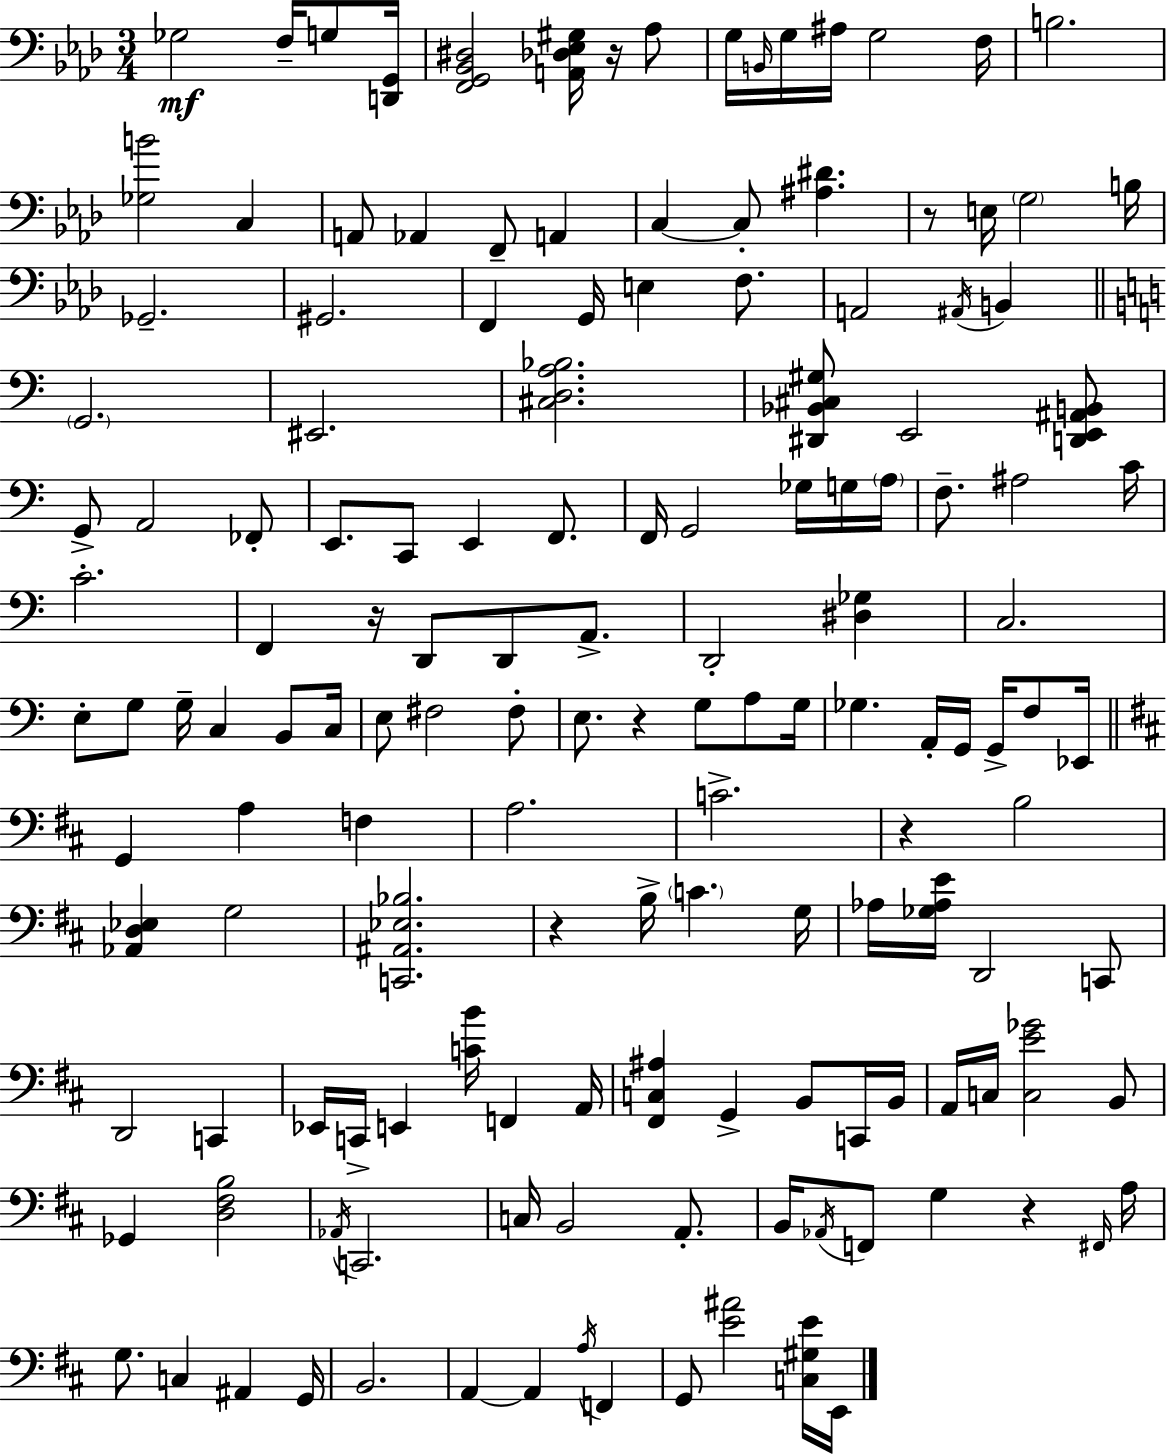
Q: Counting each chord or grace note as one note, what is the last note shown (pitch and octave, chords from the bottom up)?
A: E2